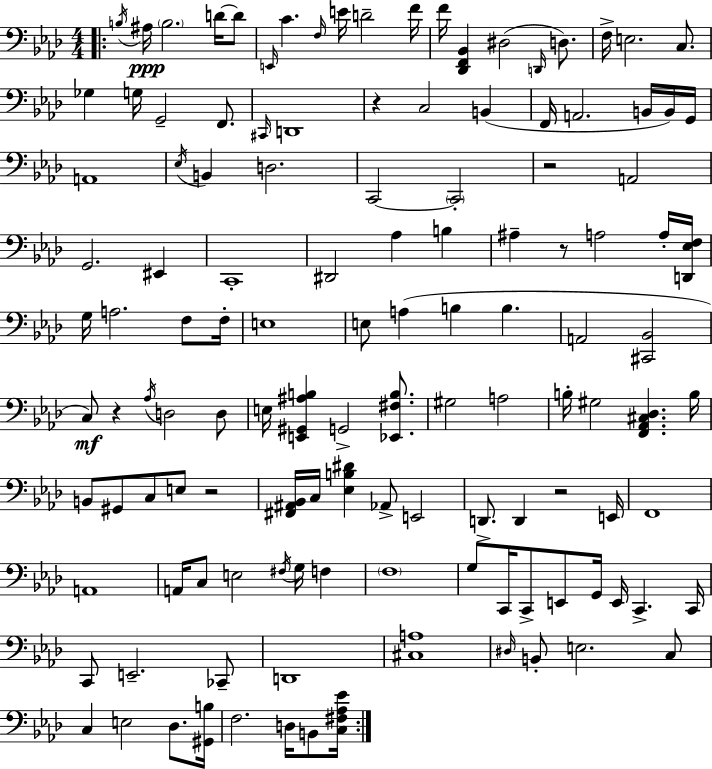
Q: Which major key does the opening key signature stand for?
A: Ab major